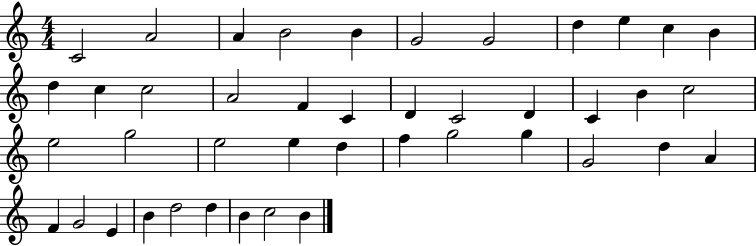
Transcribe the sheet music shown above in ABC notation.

X:1
T:
M:4/4
L:1/8
K:C
C4 A4 | A2 B4 B2 | G4 G4 | d2 e2 c2 B2 |
d2 c2 c4 | A4 F2 C2 | D2 C4 D2 | C2 B2 c4 |
e4 g4 | e4 e2 d2 | f2 g4 g2 | G4 d2 A2 |
F2 G4 E2 | B2 d4 d2 | B2 c4 B2 |]